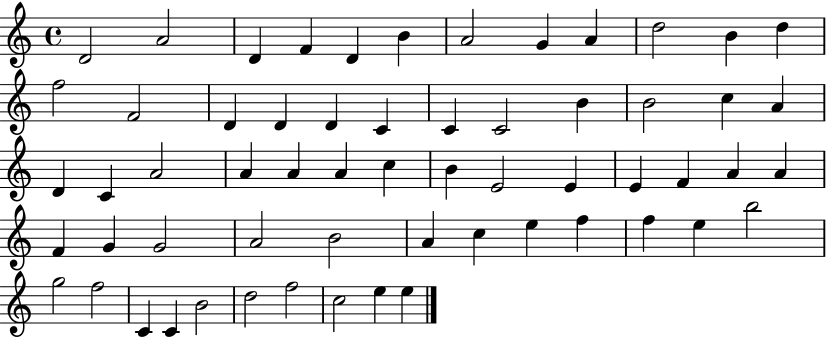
X:1
T:
M:C
L:1/8
K:C
D4 A4 | D2 F2 D2 B2 | A4 G2 A2 | d4 B2 d2 |
f4 F4 | D2 D2 D2 C2 | C2 C4 B2 | B4 c2 A2 |
D2 C2 A4 | A2 A2 A2 c2 | B2 E4 E2 | E2 F2 A2 A2 |
F2 G2 G4 | A4 B4 | A2 c2 e2 f2 | f2 e2 b4 |
g4 f4 | C2 C2 B4 | d4 f4 | c4 e2 e2 |]